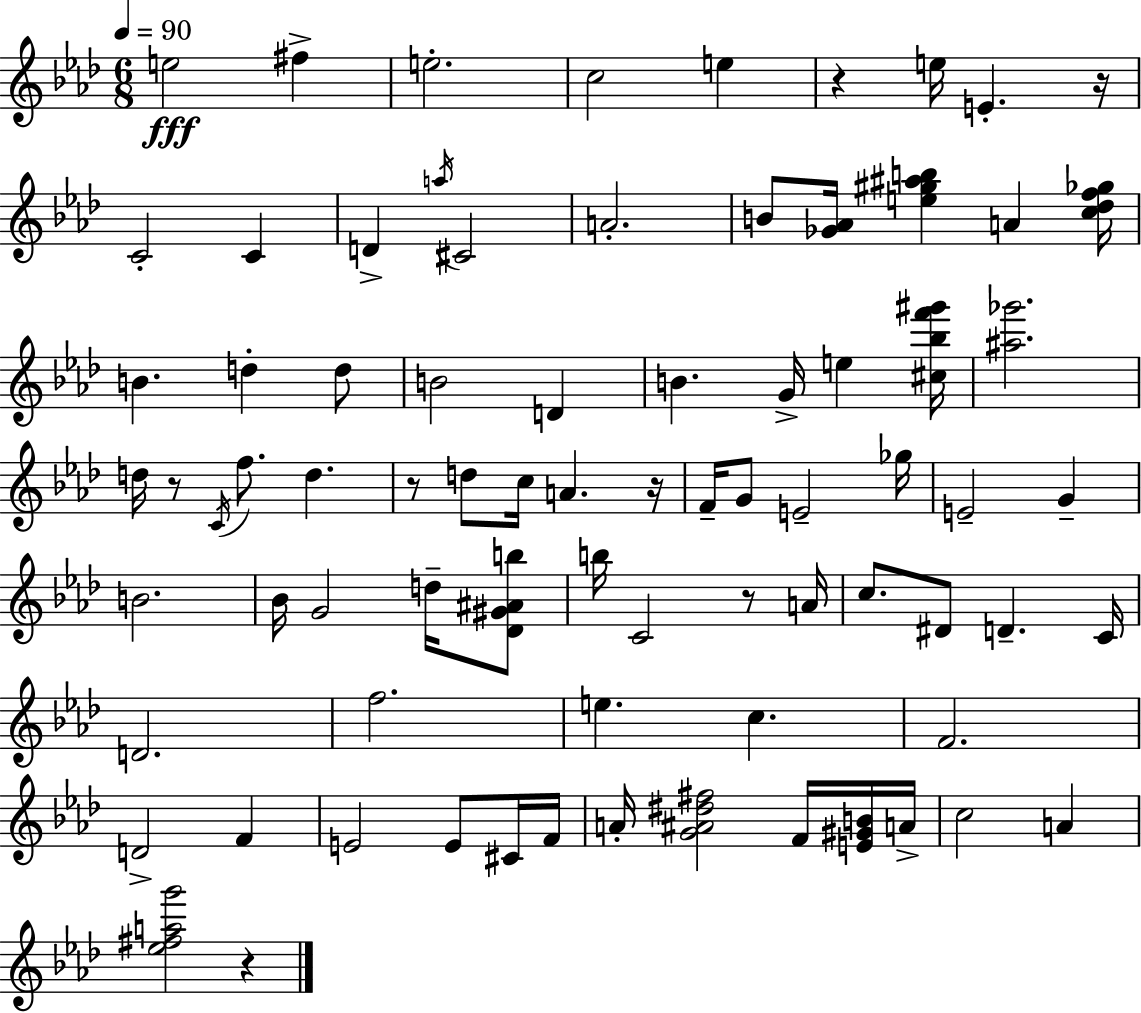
E5/h F#5/q E5/h. C5/h E5/q R/q E5/s E4/q. R/s C4/h C4/q D4/q {A5/s} C#4/h A4/h. B4/e [Gb4,Ab4]/s [E5,G#5,A#5,B5]/q A4/q [C5,Db5,F5,Gb5]/s B4/q. D5/q D5/e B4/h D4/q B4/q. G4/s E5/q [C#5,Bb5,F6,G#6]/s [A#5,Gb6]/h. D5/s R/e {C4/s} F5/e. D5/q. R/e D5/e C5/s A4/q. R/s F4/s G4/e E4/h Gb5/s E4/h G4/q B4/h. Bb4/s G4/h D5/s [Db4,G#4,A#4,B5]/e B5/s C4/h R/e A4/s C5/e. D#4/e D4/q. C4/s D4/h. F5/h. E5/q. C5/q. F4/h. D4/h F4/q E4/h E4/e C#4/s F4/s A4/s [G4,A#4,D#5,F#5]/h F4/s [E4,G#4,B4]/s A4/s C5/h A4/q [Eb5,F#5,A5,G6]/h R/q